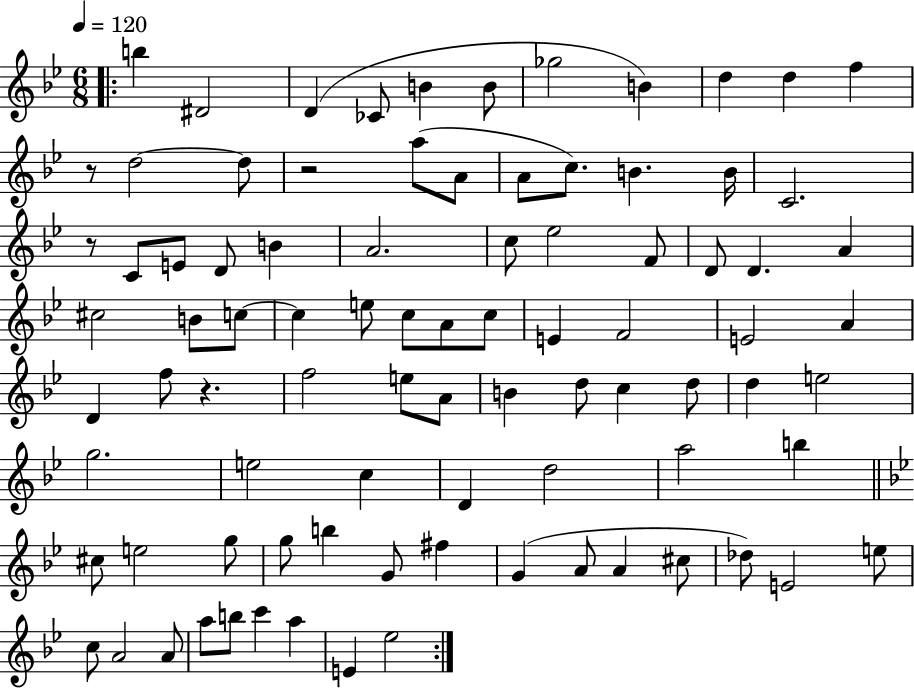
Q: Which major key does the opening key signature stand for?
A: Bb major